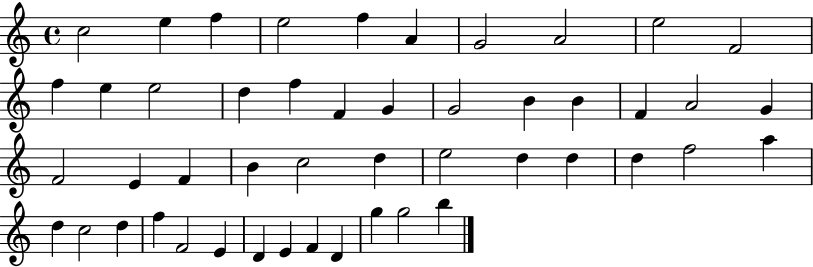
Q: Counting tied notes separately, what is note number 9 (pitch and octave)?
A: E5